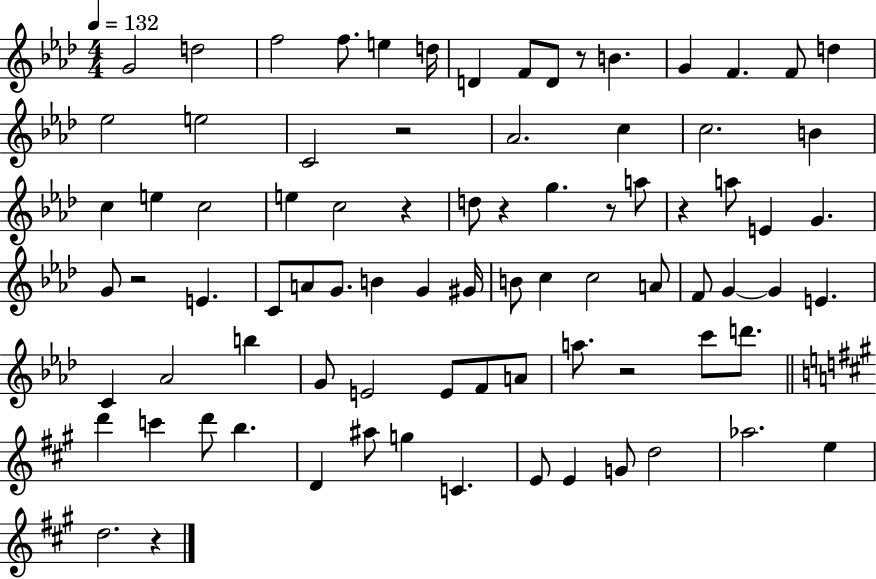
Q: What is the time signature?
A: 4/4